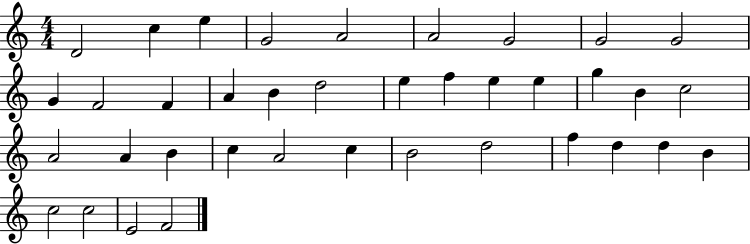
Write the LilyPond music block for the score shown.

{
  \clef treble
  \numericTimeSignature
  \time 4/4
  \key c \major
  d'2 c''4 e''4 | g'2 a'2 | a'2 g'2 | g'2 g'2 | \break g'4 f'2 f'4 | a'4 b'4 d''2 | e''4 f''4 e''4 e''4 | g''4 b'4 c''2 | \break a'2 a'4 b'4 | c''4 a'2 c''4 | b'2 d''2 | f''4 d''4 d''4 b'4 | \break c''2 c''2 | e'2 f'2 | \bar "|."
}